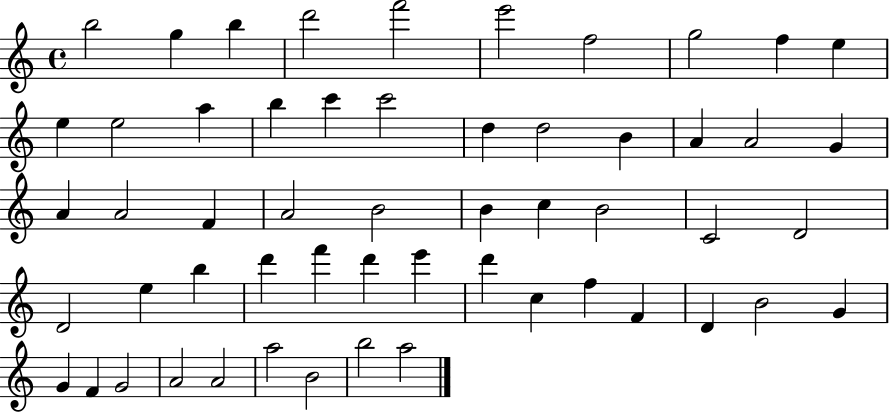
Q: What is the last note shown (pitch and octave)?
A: A5